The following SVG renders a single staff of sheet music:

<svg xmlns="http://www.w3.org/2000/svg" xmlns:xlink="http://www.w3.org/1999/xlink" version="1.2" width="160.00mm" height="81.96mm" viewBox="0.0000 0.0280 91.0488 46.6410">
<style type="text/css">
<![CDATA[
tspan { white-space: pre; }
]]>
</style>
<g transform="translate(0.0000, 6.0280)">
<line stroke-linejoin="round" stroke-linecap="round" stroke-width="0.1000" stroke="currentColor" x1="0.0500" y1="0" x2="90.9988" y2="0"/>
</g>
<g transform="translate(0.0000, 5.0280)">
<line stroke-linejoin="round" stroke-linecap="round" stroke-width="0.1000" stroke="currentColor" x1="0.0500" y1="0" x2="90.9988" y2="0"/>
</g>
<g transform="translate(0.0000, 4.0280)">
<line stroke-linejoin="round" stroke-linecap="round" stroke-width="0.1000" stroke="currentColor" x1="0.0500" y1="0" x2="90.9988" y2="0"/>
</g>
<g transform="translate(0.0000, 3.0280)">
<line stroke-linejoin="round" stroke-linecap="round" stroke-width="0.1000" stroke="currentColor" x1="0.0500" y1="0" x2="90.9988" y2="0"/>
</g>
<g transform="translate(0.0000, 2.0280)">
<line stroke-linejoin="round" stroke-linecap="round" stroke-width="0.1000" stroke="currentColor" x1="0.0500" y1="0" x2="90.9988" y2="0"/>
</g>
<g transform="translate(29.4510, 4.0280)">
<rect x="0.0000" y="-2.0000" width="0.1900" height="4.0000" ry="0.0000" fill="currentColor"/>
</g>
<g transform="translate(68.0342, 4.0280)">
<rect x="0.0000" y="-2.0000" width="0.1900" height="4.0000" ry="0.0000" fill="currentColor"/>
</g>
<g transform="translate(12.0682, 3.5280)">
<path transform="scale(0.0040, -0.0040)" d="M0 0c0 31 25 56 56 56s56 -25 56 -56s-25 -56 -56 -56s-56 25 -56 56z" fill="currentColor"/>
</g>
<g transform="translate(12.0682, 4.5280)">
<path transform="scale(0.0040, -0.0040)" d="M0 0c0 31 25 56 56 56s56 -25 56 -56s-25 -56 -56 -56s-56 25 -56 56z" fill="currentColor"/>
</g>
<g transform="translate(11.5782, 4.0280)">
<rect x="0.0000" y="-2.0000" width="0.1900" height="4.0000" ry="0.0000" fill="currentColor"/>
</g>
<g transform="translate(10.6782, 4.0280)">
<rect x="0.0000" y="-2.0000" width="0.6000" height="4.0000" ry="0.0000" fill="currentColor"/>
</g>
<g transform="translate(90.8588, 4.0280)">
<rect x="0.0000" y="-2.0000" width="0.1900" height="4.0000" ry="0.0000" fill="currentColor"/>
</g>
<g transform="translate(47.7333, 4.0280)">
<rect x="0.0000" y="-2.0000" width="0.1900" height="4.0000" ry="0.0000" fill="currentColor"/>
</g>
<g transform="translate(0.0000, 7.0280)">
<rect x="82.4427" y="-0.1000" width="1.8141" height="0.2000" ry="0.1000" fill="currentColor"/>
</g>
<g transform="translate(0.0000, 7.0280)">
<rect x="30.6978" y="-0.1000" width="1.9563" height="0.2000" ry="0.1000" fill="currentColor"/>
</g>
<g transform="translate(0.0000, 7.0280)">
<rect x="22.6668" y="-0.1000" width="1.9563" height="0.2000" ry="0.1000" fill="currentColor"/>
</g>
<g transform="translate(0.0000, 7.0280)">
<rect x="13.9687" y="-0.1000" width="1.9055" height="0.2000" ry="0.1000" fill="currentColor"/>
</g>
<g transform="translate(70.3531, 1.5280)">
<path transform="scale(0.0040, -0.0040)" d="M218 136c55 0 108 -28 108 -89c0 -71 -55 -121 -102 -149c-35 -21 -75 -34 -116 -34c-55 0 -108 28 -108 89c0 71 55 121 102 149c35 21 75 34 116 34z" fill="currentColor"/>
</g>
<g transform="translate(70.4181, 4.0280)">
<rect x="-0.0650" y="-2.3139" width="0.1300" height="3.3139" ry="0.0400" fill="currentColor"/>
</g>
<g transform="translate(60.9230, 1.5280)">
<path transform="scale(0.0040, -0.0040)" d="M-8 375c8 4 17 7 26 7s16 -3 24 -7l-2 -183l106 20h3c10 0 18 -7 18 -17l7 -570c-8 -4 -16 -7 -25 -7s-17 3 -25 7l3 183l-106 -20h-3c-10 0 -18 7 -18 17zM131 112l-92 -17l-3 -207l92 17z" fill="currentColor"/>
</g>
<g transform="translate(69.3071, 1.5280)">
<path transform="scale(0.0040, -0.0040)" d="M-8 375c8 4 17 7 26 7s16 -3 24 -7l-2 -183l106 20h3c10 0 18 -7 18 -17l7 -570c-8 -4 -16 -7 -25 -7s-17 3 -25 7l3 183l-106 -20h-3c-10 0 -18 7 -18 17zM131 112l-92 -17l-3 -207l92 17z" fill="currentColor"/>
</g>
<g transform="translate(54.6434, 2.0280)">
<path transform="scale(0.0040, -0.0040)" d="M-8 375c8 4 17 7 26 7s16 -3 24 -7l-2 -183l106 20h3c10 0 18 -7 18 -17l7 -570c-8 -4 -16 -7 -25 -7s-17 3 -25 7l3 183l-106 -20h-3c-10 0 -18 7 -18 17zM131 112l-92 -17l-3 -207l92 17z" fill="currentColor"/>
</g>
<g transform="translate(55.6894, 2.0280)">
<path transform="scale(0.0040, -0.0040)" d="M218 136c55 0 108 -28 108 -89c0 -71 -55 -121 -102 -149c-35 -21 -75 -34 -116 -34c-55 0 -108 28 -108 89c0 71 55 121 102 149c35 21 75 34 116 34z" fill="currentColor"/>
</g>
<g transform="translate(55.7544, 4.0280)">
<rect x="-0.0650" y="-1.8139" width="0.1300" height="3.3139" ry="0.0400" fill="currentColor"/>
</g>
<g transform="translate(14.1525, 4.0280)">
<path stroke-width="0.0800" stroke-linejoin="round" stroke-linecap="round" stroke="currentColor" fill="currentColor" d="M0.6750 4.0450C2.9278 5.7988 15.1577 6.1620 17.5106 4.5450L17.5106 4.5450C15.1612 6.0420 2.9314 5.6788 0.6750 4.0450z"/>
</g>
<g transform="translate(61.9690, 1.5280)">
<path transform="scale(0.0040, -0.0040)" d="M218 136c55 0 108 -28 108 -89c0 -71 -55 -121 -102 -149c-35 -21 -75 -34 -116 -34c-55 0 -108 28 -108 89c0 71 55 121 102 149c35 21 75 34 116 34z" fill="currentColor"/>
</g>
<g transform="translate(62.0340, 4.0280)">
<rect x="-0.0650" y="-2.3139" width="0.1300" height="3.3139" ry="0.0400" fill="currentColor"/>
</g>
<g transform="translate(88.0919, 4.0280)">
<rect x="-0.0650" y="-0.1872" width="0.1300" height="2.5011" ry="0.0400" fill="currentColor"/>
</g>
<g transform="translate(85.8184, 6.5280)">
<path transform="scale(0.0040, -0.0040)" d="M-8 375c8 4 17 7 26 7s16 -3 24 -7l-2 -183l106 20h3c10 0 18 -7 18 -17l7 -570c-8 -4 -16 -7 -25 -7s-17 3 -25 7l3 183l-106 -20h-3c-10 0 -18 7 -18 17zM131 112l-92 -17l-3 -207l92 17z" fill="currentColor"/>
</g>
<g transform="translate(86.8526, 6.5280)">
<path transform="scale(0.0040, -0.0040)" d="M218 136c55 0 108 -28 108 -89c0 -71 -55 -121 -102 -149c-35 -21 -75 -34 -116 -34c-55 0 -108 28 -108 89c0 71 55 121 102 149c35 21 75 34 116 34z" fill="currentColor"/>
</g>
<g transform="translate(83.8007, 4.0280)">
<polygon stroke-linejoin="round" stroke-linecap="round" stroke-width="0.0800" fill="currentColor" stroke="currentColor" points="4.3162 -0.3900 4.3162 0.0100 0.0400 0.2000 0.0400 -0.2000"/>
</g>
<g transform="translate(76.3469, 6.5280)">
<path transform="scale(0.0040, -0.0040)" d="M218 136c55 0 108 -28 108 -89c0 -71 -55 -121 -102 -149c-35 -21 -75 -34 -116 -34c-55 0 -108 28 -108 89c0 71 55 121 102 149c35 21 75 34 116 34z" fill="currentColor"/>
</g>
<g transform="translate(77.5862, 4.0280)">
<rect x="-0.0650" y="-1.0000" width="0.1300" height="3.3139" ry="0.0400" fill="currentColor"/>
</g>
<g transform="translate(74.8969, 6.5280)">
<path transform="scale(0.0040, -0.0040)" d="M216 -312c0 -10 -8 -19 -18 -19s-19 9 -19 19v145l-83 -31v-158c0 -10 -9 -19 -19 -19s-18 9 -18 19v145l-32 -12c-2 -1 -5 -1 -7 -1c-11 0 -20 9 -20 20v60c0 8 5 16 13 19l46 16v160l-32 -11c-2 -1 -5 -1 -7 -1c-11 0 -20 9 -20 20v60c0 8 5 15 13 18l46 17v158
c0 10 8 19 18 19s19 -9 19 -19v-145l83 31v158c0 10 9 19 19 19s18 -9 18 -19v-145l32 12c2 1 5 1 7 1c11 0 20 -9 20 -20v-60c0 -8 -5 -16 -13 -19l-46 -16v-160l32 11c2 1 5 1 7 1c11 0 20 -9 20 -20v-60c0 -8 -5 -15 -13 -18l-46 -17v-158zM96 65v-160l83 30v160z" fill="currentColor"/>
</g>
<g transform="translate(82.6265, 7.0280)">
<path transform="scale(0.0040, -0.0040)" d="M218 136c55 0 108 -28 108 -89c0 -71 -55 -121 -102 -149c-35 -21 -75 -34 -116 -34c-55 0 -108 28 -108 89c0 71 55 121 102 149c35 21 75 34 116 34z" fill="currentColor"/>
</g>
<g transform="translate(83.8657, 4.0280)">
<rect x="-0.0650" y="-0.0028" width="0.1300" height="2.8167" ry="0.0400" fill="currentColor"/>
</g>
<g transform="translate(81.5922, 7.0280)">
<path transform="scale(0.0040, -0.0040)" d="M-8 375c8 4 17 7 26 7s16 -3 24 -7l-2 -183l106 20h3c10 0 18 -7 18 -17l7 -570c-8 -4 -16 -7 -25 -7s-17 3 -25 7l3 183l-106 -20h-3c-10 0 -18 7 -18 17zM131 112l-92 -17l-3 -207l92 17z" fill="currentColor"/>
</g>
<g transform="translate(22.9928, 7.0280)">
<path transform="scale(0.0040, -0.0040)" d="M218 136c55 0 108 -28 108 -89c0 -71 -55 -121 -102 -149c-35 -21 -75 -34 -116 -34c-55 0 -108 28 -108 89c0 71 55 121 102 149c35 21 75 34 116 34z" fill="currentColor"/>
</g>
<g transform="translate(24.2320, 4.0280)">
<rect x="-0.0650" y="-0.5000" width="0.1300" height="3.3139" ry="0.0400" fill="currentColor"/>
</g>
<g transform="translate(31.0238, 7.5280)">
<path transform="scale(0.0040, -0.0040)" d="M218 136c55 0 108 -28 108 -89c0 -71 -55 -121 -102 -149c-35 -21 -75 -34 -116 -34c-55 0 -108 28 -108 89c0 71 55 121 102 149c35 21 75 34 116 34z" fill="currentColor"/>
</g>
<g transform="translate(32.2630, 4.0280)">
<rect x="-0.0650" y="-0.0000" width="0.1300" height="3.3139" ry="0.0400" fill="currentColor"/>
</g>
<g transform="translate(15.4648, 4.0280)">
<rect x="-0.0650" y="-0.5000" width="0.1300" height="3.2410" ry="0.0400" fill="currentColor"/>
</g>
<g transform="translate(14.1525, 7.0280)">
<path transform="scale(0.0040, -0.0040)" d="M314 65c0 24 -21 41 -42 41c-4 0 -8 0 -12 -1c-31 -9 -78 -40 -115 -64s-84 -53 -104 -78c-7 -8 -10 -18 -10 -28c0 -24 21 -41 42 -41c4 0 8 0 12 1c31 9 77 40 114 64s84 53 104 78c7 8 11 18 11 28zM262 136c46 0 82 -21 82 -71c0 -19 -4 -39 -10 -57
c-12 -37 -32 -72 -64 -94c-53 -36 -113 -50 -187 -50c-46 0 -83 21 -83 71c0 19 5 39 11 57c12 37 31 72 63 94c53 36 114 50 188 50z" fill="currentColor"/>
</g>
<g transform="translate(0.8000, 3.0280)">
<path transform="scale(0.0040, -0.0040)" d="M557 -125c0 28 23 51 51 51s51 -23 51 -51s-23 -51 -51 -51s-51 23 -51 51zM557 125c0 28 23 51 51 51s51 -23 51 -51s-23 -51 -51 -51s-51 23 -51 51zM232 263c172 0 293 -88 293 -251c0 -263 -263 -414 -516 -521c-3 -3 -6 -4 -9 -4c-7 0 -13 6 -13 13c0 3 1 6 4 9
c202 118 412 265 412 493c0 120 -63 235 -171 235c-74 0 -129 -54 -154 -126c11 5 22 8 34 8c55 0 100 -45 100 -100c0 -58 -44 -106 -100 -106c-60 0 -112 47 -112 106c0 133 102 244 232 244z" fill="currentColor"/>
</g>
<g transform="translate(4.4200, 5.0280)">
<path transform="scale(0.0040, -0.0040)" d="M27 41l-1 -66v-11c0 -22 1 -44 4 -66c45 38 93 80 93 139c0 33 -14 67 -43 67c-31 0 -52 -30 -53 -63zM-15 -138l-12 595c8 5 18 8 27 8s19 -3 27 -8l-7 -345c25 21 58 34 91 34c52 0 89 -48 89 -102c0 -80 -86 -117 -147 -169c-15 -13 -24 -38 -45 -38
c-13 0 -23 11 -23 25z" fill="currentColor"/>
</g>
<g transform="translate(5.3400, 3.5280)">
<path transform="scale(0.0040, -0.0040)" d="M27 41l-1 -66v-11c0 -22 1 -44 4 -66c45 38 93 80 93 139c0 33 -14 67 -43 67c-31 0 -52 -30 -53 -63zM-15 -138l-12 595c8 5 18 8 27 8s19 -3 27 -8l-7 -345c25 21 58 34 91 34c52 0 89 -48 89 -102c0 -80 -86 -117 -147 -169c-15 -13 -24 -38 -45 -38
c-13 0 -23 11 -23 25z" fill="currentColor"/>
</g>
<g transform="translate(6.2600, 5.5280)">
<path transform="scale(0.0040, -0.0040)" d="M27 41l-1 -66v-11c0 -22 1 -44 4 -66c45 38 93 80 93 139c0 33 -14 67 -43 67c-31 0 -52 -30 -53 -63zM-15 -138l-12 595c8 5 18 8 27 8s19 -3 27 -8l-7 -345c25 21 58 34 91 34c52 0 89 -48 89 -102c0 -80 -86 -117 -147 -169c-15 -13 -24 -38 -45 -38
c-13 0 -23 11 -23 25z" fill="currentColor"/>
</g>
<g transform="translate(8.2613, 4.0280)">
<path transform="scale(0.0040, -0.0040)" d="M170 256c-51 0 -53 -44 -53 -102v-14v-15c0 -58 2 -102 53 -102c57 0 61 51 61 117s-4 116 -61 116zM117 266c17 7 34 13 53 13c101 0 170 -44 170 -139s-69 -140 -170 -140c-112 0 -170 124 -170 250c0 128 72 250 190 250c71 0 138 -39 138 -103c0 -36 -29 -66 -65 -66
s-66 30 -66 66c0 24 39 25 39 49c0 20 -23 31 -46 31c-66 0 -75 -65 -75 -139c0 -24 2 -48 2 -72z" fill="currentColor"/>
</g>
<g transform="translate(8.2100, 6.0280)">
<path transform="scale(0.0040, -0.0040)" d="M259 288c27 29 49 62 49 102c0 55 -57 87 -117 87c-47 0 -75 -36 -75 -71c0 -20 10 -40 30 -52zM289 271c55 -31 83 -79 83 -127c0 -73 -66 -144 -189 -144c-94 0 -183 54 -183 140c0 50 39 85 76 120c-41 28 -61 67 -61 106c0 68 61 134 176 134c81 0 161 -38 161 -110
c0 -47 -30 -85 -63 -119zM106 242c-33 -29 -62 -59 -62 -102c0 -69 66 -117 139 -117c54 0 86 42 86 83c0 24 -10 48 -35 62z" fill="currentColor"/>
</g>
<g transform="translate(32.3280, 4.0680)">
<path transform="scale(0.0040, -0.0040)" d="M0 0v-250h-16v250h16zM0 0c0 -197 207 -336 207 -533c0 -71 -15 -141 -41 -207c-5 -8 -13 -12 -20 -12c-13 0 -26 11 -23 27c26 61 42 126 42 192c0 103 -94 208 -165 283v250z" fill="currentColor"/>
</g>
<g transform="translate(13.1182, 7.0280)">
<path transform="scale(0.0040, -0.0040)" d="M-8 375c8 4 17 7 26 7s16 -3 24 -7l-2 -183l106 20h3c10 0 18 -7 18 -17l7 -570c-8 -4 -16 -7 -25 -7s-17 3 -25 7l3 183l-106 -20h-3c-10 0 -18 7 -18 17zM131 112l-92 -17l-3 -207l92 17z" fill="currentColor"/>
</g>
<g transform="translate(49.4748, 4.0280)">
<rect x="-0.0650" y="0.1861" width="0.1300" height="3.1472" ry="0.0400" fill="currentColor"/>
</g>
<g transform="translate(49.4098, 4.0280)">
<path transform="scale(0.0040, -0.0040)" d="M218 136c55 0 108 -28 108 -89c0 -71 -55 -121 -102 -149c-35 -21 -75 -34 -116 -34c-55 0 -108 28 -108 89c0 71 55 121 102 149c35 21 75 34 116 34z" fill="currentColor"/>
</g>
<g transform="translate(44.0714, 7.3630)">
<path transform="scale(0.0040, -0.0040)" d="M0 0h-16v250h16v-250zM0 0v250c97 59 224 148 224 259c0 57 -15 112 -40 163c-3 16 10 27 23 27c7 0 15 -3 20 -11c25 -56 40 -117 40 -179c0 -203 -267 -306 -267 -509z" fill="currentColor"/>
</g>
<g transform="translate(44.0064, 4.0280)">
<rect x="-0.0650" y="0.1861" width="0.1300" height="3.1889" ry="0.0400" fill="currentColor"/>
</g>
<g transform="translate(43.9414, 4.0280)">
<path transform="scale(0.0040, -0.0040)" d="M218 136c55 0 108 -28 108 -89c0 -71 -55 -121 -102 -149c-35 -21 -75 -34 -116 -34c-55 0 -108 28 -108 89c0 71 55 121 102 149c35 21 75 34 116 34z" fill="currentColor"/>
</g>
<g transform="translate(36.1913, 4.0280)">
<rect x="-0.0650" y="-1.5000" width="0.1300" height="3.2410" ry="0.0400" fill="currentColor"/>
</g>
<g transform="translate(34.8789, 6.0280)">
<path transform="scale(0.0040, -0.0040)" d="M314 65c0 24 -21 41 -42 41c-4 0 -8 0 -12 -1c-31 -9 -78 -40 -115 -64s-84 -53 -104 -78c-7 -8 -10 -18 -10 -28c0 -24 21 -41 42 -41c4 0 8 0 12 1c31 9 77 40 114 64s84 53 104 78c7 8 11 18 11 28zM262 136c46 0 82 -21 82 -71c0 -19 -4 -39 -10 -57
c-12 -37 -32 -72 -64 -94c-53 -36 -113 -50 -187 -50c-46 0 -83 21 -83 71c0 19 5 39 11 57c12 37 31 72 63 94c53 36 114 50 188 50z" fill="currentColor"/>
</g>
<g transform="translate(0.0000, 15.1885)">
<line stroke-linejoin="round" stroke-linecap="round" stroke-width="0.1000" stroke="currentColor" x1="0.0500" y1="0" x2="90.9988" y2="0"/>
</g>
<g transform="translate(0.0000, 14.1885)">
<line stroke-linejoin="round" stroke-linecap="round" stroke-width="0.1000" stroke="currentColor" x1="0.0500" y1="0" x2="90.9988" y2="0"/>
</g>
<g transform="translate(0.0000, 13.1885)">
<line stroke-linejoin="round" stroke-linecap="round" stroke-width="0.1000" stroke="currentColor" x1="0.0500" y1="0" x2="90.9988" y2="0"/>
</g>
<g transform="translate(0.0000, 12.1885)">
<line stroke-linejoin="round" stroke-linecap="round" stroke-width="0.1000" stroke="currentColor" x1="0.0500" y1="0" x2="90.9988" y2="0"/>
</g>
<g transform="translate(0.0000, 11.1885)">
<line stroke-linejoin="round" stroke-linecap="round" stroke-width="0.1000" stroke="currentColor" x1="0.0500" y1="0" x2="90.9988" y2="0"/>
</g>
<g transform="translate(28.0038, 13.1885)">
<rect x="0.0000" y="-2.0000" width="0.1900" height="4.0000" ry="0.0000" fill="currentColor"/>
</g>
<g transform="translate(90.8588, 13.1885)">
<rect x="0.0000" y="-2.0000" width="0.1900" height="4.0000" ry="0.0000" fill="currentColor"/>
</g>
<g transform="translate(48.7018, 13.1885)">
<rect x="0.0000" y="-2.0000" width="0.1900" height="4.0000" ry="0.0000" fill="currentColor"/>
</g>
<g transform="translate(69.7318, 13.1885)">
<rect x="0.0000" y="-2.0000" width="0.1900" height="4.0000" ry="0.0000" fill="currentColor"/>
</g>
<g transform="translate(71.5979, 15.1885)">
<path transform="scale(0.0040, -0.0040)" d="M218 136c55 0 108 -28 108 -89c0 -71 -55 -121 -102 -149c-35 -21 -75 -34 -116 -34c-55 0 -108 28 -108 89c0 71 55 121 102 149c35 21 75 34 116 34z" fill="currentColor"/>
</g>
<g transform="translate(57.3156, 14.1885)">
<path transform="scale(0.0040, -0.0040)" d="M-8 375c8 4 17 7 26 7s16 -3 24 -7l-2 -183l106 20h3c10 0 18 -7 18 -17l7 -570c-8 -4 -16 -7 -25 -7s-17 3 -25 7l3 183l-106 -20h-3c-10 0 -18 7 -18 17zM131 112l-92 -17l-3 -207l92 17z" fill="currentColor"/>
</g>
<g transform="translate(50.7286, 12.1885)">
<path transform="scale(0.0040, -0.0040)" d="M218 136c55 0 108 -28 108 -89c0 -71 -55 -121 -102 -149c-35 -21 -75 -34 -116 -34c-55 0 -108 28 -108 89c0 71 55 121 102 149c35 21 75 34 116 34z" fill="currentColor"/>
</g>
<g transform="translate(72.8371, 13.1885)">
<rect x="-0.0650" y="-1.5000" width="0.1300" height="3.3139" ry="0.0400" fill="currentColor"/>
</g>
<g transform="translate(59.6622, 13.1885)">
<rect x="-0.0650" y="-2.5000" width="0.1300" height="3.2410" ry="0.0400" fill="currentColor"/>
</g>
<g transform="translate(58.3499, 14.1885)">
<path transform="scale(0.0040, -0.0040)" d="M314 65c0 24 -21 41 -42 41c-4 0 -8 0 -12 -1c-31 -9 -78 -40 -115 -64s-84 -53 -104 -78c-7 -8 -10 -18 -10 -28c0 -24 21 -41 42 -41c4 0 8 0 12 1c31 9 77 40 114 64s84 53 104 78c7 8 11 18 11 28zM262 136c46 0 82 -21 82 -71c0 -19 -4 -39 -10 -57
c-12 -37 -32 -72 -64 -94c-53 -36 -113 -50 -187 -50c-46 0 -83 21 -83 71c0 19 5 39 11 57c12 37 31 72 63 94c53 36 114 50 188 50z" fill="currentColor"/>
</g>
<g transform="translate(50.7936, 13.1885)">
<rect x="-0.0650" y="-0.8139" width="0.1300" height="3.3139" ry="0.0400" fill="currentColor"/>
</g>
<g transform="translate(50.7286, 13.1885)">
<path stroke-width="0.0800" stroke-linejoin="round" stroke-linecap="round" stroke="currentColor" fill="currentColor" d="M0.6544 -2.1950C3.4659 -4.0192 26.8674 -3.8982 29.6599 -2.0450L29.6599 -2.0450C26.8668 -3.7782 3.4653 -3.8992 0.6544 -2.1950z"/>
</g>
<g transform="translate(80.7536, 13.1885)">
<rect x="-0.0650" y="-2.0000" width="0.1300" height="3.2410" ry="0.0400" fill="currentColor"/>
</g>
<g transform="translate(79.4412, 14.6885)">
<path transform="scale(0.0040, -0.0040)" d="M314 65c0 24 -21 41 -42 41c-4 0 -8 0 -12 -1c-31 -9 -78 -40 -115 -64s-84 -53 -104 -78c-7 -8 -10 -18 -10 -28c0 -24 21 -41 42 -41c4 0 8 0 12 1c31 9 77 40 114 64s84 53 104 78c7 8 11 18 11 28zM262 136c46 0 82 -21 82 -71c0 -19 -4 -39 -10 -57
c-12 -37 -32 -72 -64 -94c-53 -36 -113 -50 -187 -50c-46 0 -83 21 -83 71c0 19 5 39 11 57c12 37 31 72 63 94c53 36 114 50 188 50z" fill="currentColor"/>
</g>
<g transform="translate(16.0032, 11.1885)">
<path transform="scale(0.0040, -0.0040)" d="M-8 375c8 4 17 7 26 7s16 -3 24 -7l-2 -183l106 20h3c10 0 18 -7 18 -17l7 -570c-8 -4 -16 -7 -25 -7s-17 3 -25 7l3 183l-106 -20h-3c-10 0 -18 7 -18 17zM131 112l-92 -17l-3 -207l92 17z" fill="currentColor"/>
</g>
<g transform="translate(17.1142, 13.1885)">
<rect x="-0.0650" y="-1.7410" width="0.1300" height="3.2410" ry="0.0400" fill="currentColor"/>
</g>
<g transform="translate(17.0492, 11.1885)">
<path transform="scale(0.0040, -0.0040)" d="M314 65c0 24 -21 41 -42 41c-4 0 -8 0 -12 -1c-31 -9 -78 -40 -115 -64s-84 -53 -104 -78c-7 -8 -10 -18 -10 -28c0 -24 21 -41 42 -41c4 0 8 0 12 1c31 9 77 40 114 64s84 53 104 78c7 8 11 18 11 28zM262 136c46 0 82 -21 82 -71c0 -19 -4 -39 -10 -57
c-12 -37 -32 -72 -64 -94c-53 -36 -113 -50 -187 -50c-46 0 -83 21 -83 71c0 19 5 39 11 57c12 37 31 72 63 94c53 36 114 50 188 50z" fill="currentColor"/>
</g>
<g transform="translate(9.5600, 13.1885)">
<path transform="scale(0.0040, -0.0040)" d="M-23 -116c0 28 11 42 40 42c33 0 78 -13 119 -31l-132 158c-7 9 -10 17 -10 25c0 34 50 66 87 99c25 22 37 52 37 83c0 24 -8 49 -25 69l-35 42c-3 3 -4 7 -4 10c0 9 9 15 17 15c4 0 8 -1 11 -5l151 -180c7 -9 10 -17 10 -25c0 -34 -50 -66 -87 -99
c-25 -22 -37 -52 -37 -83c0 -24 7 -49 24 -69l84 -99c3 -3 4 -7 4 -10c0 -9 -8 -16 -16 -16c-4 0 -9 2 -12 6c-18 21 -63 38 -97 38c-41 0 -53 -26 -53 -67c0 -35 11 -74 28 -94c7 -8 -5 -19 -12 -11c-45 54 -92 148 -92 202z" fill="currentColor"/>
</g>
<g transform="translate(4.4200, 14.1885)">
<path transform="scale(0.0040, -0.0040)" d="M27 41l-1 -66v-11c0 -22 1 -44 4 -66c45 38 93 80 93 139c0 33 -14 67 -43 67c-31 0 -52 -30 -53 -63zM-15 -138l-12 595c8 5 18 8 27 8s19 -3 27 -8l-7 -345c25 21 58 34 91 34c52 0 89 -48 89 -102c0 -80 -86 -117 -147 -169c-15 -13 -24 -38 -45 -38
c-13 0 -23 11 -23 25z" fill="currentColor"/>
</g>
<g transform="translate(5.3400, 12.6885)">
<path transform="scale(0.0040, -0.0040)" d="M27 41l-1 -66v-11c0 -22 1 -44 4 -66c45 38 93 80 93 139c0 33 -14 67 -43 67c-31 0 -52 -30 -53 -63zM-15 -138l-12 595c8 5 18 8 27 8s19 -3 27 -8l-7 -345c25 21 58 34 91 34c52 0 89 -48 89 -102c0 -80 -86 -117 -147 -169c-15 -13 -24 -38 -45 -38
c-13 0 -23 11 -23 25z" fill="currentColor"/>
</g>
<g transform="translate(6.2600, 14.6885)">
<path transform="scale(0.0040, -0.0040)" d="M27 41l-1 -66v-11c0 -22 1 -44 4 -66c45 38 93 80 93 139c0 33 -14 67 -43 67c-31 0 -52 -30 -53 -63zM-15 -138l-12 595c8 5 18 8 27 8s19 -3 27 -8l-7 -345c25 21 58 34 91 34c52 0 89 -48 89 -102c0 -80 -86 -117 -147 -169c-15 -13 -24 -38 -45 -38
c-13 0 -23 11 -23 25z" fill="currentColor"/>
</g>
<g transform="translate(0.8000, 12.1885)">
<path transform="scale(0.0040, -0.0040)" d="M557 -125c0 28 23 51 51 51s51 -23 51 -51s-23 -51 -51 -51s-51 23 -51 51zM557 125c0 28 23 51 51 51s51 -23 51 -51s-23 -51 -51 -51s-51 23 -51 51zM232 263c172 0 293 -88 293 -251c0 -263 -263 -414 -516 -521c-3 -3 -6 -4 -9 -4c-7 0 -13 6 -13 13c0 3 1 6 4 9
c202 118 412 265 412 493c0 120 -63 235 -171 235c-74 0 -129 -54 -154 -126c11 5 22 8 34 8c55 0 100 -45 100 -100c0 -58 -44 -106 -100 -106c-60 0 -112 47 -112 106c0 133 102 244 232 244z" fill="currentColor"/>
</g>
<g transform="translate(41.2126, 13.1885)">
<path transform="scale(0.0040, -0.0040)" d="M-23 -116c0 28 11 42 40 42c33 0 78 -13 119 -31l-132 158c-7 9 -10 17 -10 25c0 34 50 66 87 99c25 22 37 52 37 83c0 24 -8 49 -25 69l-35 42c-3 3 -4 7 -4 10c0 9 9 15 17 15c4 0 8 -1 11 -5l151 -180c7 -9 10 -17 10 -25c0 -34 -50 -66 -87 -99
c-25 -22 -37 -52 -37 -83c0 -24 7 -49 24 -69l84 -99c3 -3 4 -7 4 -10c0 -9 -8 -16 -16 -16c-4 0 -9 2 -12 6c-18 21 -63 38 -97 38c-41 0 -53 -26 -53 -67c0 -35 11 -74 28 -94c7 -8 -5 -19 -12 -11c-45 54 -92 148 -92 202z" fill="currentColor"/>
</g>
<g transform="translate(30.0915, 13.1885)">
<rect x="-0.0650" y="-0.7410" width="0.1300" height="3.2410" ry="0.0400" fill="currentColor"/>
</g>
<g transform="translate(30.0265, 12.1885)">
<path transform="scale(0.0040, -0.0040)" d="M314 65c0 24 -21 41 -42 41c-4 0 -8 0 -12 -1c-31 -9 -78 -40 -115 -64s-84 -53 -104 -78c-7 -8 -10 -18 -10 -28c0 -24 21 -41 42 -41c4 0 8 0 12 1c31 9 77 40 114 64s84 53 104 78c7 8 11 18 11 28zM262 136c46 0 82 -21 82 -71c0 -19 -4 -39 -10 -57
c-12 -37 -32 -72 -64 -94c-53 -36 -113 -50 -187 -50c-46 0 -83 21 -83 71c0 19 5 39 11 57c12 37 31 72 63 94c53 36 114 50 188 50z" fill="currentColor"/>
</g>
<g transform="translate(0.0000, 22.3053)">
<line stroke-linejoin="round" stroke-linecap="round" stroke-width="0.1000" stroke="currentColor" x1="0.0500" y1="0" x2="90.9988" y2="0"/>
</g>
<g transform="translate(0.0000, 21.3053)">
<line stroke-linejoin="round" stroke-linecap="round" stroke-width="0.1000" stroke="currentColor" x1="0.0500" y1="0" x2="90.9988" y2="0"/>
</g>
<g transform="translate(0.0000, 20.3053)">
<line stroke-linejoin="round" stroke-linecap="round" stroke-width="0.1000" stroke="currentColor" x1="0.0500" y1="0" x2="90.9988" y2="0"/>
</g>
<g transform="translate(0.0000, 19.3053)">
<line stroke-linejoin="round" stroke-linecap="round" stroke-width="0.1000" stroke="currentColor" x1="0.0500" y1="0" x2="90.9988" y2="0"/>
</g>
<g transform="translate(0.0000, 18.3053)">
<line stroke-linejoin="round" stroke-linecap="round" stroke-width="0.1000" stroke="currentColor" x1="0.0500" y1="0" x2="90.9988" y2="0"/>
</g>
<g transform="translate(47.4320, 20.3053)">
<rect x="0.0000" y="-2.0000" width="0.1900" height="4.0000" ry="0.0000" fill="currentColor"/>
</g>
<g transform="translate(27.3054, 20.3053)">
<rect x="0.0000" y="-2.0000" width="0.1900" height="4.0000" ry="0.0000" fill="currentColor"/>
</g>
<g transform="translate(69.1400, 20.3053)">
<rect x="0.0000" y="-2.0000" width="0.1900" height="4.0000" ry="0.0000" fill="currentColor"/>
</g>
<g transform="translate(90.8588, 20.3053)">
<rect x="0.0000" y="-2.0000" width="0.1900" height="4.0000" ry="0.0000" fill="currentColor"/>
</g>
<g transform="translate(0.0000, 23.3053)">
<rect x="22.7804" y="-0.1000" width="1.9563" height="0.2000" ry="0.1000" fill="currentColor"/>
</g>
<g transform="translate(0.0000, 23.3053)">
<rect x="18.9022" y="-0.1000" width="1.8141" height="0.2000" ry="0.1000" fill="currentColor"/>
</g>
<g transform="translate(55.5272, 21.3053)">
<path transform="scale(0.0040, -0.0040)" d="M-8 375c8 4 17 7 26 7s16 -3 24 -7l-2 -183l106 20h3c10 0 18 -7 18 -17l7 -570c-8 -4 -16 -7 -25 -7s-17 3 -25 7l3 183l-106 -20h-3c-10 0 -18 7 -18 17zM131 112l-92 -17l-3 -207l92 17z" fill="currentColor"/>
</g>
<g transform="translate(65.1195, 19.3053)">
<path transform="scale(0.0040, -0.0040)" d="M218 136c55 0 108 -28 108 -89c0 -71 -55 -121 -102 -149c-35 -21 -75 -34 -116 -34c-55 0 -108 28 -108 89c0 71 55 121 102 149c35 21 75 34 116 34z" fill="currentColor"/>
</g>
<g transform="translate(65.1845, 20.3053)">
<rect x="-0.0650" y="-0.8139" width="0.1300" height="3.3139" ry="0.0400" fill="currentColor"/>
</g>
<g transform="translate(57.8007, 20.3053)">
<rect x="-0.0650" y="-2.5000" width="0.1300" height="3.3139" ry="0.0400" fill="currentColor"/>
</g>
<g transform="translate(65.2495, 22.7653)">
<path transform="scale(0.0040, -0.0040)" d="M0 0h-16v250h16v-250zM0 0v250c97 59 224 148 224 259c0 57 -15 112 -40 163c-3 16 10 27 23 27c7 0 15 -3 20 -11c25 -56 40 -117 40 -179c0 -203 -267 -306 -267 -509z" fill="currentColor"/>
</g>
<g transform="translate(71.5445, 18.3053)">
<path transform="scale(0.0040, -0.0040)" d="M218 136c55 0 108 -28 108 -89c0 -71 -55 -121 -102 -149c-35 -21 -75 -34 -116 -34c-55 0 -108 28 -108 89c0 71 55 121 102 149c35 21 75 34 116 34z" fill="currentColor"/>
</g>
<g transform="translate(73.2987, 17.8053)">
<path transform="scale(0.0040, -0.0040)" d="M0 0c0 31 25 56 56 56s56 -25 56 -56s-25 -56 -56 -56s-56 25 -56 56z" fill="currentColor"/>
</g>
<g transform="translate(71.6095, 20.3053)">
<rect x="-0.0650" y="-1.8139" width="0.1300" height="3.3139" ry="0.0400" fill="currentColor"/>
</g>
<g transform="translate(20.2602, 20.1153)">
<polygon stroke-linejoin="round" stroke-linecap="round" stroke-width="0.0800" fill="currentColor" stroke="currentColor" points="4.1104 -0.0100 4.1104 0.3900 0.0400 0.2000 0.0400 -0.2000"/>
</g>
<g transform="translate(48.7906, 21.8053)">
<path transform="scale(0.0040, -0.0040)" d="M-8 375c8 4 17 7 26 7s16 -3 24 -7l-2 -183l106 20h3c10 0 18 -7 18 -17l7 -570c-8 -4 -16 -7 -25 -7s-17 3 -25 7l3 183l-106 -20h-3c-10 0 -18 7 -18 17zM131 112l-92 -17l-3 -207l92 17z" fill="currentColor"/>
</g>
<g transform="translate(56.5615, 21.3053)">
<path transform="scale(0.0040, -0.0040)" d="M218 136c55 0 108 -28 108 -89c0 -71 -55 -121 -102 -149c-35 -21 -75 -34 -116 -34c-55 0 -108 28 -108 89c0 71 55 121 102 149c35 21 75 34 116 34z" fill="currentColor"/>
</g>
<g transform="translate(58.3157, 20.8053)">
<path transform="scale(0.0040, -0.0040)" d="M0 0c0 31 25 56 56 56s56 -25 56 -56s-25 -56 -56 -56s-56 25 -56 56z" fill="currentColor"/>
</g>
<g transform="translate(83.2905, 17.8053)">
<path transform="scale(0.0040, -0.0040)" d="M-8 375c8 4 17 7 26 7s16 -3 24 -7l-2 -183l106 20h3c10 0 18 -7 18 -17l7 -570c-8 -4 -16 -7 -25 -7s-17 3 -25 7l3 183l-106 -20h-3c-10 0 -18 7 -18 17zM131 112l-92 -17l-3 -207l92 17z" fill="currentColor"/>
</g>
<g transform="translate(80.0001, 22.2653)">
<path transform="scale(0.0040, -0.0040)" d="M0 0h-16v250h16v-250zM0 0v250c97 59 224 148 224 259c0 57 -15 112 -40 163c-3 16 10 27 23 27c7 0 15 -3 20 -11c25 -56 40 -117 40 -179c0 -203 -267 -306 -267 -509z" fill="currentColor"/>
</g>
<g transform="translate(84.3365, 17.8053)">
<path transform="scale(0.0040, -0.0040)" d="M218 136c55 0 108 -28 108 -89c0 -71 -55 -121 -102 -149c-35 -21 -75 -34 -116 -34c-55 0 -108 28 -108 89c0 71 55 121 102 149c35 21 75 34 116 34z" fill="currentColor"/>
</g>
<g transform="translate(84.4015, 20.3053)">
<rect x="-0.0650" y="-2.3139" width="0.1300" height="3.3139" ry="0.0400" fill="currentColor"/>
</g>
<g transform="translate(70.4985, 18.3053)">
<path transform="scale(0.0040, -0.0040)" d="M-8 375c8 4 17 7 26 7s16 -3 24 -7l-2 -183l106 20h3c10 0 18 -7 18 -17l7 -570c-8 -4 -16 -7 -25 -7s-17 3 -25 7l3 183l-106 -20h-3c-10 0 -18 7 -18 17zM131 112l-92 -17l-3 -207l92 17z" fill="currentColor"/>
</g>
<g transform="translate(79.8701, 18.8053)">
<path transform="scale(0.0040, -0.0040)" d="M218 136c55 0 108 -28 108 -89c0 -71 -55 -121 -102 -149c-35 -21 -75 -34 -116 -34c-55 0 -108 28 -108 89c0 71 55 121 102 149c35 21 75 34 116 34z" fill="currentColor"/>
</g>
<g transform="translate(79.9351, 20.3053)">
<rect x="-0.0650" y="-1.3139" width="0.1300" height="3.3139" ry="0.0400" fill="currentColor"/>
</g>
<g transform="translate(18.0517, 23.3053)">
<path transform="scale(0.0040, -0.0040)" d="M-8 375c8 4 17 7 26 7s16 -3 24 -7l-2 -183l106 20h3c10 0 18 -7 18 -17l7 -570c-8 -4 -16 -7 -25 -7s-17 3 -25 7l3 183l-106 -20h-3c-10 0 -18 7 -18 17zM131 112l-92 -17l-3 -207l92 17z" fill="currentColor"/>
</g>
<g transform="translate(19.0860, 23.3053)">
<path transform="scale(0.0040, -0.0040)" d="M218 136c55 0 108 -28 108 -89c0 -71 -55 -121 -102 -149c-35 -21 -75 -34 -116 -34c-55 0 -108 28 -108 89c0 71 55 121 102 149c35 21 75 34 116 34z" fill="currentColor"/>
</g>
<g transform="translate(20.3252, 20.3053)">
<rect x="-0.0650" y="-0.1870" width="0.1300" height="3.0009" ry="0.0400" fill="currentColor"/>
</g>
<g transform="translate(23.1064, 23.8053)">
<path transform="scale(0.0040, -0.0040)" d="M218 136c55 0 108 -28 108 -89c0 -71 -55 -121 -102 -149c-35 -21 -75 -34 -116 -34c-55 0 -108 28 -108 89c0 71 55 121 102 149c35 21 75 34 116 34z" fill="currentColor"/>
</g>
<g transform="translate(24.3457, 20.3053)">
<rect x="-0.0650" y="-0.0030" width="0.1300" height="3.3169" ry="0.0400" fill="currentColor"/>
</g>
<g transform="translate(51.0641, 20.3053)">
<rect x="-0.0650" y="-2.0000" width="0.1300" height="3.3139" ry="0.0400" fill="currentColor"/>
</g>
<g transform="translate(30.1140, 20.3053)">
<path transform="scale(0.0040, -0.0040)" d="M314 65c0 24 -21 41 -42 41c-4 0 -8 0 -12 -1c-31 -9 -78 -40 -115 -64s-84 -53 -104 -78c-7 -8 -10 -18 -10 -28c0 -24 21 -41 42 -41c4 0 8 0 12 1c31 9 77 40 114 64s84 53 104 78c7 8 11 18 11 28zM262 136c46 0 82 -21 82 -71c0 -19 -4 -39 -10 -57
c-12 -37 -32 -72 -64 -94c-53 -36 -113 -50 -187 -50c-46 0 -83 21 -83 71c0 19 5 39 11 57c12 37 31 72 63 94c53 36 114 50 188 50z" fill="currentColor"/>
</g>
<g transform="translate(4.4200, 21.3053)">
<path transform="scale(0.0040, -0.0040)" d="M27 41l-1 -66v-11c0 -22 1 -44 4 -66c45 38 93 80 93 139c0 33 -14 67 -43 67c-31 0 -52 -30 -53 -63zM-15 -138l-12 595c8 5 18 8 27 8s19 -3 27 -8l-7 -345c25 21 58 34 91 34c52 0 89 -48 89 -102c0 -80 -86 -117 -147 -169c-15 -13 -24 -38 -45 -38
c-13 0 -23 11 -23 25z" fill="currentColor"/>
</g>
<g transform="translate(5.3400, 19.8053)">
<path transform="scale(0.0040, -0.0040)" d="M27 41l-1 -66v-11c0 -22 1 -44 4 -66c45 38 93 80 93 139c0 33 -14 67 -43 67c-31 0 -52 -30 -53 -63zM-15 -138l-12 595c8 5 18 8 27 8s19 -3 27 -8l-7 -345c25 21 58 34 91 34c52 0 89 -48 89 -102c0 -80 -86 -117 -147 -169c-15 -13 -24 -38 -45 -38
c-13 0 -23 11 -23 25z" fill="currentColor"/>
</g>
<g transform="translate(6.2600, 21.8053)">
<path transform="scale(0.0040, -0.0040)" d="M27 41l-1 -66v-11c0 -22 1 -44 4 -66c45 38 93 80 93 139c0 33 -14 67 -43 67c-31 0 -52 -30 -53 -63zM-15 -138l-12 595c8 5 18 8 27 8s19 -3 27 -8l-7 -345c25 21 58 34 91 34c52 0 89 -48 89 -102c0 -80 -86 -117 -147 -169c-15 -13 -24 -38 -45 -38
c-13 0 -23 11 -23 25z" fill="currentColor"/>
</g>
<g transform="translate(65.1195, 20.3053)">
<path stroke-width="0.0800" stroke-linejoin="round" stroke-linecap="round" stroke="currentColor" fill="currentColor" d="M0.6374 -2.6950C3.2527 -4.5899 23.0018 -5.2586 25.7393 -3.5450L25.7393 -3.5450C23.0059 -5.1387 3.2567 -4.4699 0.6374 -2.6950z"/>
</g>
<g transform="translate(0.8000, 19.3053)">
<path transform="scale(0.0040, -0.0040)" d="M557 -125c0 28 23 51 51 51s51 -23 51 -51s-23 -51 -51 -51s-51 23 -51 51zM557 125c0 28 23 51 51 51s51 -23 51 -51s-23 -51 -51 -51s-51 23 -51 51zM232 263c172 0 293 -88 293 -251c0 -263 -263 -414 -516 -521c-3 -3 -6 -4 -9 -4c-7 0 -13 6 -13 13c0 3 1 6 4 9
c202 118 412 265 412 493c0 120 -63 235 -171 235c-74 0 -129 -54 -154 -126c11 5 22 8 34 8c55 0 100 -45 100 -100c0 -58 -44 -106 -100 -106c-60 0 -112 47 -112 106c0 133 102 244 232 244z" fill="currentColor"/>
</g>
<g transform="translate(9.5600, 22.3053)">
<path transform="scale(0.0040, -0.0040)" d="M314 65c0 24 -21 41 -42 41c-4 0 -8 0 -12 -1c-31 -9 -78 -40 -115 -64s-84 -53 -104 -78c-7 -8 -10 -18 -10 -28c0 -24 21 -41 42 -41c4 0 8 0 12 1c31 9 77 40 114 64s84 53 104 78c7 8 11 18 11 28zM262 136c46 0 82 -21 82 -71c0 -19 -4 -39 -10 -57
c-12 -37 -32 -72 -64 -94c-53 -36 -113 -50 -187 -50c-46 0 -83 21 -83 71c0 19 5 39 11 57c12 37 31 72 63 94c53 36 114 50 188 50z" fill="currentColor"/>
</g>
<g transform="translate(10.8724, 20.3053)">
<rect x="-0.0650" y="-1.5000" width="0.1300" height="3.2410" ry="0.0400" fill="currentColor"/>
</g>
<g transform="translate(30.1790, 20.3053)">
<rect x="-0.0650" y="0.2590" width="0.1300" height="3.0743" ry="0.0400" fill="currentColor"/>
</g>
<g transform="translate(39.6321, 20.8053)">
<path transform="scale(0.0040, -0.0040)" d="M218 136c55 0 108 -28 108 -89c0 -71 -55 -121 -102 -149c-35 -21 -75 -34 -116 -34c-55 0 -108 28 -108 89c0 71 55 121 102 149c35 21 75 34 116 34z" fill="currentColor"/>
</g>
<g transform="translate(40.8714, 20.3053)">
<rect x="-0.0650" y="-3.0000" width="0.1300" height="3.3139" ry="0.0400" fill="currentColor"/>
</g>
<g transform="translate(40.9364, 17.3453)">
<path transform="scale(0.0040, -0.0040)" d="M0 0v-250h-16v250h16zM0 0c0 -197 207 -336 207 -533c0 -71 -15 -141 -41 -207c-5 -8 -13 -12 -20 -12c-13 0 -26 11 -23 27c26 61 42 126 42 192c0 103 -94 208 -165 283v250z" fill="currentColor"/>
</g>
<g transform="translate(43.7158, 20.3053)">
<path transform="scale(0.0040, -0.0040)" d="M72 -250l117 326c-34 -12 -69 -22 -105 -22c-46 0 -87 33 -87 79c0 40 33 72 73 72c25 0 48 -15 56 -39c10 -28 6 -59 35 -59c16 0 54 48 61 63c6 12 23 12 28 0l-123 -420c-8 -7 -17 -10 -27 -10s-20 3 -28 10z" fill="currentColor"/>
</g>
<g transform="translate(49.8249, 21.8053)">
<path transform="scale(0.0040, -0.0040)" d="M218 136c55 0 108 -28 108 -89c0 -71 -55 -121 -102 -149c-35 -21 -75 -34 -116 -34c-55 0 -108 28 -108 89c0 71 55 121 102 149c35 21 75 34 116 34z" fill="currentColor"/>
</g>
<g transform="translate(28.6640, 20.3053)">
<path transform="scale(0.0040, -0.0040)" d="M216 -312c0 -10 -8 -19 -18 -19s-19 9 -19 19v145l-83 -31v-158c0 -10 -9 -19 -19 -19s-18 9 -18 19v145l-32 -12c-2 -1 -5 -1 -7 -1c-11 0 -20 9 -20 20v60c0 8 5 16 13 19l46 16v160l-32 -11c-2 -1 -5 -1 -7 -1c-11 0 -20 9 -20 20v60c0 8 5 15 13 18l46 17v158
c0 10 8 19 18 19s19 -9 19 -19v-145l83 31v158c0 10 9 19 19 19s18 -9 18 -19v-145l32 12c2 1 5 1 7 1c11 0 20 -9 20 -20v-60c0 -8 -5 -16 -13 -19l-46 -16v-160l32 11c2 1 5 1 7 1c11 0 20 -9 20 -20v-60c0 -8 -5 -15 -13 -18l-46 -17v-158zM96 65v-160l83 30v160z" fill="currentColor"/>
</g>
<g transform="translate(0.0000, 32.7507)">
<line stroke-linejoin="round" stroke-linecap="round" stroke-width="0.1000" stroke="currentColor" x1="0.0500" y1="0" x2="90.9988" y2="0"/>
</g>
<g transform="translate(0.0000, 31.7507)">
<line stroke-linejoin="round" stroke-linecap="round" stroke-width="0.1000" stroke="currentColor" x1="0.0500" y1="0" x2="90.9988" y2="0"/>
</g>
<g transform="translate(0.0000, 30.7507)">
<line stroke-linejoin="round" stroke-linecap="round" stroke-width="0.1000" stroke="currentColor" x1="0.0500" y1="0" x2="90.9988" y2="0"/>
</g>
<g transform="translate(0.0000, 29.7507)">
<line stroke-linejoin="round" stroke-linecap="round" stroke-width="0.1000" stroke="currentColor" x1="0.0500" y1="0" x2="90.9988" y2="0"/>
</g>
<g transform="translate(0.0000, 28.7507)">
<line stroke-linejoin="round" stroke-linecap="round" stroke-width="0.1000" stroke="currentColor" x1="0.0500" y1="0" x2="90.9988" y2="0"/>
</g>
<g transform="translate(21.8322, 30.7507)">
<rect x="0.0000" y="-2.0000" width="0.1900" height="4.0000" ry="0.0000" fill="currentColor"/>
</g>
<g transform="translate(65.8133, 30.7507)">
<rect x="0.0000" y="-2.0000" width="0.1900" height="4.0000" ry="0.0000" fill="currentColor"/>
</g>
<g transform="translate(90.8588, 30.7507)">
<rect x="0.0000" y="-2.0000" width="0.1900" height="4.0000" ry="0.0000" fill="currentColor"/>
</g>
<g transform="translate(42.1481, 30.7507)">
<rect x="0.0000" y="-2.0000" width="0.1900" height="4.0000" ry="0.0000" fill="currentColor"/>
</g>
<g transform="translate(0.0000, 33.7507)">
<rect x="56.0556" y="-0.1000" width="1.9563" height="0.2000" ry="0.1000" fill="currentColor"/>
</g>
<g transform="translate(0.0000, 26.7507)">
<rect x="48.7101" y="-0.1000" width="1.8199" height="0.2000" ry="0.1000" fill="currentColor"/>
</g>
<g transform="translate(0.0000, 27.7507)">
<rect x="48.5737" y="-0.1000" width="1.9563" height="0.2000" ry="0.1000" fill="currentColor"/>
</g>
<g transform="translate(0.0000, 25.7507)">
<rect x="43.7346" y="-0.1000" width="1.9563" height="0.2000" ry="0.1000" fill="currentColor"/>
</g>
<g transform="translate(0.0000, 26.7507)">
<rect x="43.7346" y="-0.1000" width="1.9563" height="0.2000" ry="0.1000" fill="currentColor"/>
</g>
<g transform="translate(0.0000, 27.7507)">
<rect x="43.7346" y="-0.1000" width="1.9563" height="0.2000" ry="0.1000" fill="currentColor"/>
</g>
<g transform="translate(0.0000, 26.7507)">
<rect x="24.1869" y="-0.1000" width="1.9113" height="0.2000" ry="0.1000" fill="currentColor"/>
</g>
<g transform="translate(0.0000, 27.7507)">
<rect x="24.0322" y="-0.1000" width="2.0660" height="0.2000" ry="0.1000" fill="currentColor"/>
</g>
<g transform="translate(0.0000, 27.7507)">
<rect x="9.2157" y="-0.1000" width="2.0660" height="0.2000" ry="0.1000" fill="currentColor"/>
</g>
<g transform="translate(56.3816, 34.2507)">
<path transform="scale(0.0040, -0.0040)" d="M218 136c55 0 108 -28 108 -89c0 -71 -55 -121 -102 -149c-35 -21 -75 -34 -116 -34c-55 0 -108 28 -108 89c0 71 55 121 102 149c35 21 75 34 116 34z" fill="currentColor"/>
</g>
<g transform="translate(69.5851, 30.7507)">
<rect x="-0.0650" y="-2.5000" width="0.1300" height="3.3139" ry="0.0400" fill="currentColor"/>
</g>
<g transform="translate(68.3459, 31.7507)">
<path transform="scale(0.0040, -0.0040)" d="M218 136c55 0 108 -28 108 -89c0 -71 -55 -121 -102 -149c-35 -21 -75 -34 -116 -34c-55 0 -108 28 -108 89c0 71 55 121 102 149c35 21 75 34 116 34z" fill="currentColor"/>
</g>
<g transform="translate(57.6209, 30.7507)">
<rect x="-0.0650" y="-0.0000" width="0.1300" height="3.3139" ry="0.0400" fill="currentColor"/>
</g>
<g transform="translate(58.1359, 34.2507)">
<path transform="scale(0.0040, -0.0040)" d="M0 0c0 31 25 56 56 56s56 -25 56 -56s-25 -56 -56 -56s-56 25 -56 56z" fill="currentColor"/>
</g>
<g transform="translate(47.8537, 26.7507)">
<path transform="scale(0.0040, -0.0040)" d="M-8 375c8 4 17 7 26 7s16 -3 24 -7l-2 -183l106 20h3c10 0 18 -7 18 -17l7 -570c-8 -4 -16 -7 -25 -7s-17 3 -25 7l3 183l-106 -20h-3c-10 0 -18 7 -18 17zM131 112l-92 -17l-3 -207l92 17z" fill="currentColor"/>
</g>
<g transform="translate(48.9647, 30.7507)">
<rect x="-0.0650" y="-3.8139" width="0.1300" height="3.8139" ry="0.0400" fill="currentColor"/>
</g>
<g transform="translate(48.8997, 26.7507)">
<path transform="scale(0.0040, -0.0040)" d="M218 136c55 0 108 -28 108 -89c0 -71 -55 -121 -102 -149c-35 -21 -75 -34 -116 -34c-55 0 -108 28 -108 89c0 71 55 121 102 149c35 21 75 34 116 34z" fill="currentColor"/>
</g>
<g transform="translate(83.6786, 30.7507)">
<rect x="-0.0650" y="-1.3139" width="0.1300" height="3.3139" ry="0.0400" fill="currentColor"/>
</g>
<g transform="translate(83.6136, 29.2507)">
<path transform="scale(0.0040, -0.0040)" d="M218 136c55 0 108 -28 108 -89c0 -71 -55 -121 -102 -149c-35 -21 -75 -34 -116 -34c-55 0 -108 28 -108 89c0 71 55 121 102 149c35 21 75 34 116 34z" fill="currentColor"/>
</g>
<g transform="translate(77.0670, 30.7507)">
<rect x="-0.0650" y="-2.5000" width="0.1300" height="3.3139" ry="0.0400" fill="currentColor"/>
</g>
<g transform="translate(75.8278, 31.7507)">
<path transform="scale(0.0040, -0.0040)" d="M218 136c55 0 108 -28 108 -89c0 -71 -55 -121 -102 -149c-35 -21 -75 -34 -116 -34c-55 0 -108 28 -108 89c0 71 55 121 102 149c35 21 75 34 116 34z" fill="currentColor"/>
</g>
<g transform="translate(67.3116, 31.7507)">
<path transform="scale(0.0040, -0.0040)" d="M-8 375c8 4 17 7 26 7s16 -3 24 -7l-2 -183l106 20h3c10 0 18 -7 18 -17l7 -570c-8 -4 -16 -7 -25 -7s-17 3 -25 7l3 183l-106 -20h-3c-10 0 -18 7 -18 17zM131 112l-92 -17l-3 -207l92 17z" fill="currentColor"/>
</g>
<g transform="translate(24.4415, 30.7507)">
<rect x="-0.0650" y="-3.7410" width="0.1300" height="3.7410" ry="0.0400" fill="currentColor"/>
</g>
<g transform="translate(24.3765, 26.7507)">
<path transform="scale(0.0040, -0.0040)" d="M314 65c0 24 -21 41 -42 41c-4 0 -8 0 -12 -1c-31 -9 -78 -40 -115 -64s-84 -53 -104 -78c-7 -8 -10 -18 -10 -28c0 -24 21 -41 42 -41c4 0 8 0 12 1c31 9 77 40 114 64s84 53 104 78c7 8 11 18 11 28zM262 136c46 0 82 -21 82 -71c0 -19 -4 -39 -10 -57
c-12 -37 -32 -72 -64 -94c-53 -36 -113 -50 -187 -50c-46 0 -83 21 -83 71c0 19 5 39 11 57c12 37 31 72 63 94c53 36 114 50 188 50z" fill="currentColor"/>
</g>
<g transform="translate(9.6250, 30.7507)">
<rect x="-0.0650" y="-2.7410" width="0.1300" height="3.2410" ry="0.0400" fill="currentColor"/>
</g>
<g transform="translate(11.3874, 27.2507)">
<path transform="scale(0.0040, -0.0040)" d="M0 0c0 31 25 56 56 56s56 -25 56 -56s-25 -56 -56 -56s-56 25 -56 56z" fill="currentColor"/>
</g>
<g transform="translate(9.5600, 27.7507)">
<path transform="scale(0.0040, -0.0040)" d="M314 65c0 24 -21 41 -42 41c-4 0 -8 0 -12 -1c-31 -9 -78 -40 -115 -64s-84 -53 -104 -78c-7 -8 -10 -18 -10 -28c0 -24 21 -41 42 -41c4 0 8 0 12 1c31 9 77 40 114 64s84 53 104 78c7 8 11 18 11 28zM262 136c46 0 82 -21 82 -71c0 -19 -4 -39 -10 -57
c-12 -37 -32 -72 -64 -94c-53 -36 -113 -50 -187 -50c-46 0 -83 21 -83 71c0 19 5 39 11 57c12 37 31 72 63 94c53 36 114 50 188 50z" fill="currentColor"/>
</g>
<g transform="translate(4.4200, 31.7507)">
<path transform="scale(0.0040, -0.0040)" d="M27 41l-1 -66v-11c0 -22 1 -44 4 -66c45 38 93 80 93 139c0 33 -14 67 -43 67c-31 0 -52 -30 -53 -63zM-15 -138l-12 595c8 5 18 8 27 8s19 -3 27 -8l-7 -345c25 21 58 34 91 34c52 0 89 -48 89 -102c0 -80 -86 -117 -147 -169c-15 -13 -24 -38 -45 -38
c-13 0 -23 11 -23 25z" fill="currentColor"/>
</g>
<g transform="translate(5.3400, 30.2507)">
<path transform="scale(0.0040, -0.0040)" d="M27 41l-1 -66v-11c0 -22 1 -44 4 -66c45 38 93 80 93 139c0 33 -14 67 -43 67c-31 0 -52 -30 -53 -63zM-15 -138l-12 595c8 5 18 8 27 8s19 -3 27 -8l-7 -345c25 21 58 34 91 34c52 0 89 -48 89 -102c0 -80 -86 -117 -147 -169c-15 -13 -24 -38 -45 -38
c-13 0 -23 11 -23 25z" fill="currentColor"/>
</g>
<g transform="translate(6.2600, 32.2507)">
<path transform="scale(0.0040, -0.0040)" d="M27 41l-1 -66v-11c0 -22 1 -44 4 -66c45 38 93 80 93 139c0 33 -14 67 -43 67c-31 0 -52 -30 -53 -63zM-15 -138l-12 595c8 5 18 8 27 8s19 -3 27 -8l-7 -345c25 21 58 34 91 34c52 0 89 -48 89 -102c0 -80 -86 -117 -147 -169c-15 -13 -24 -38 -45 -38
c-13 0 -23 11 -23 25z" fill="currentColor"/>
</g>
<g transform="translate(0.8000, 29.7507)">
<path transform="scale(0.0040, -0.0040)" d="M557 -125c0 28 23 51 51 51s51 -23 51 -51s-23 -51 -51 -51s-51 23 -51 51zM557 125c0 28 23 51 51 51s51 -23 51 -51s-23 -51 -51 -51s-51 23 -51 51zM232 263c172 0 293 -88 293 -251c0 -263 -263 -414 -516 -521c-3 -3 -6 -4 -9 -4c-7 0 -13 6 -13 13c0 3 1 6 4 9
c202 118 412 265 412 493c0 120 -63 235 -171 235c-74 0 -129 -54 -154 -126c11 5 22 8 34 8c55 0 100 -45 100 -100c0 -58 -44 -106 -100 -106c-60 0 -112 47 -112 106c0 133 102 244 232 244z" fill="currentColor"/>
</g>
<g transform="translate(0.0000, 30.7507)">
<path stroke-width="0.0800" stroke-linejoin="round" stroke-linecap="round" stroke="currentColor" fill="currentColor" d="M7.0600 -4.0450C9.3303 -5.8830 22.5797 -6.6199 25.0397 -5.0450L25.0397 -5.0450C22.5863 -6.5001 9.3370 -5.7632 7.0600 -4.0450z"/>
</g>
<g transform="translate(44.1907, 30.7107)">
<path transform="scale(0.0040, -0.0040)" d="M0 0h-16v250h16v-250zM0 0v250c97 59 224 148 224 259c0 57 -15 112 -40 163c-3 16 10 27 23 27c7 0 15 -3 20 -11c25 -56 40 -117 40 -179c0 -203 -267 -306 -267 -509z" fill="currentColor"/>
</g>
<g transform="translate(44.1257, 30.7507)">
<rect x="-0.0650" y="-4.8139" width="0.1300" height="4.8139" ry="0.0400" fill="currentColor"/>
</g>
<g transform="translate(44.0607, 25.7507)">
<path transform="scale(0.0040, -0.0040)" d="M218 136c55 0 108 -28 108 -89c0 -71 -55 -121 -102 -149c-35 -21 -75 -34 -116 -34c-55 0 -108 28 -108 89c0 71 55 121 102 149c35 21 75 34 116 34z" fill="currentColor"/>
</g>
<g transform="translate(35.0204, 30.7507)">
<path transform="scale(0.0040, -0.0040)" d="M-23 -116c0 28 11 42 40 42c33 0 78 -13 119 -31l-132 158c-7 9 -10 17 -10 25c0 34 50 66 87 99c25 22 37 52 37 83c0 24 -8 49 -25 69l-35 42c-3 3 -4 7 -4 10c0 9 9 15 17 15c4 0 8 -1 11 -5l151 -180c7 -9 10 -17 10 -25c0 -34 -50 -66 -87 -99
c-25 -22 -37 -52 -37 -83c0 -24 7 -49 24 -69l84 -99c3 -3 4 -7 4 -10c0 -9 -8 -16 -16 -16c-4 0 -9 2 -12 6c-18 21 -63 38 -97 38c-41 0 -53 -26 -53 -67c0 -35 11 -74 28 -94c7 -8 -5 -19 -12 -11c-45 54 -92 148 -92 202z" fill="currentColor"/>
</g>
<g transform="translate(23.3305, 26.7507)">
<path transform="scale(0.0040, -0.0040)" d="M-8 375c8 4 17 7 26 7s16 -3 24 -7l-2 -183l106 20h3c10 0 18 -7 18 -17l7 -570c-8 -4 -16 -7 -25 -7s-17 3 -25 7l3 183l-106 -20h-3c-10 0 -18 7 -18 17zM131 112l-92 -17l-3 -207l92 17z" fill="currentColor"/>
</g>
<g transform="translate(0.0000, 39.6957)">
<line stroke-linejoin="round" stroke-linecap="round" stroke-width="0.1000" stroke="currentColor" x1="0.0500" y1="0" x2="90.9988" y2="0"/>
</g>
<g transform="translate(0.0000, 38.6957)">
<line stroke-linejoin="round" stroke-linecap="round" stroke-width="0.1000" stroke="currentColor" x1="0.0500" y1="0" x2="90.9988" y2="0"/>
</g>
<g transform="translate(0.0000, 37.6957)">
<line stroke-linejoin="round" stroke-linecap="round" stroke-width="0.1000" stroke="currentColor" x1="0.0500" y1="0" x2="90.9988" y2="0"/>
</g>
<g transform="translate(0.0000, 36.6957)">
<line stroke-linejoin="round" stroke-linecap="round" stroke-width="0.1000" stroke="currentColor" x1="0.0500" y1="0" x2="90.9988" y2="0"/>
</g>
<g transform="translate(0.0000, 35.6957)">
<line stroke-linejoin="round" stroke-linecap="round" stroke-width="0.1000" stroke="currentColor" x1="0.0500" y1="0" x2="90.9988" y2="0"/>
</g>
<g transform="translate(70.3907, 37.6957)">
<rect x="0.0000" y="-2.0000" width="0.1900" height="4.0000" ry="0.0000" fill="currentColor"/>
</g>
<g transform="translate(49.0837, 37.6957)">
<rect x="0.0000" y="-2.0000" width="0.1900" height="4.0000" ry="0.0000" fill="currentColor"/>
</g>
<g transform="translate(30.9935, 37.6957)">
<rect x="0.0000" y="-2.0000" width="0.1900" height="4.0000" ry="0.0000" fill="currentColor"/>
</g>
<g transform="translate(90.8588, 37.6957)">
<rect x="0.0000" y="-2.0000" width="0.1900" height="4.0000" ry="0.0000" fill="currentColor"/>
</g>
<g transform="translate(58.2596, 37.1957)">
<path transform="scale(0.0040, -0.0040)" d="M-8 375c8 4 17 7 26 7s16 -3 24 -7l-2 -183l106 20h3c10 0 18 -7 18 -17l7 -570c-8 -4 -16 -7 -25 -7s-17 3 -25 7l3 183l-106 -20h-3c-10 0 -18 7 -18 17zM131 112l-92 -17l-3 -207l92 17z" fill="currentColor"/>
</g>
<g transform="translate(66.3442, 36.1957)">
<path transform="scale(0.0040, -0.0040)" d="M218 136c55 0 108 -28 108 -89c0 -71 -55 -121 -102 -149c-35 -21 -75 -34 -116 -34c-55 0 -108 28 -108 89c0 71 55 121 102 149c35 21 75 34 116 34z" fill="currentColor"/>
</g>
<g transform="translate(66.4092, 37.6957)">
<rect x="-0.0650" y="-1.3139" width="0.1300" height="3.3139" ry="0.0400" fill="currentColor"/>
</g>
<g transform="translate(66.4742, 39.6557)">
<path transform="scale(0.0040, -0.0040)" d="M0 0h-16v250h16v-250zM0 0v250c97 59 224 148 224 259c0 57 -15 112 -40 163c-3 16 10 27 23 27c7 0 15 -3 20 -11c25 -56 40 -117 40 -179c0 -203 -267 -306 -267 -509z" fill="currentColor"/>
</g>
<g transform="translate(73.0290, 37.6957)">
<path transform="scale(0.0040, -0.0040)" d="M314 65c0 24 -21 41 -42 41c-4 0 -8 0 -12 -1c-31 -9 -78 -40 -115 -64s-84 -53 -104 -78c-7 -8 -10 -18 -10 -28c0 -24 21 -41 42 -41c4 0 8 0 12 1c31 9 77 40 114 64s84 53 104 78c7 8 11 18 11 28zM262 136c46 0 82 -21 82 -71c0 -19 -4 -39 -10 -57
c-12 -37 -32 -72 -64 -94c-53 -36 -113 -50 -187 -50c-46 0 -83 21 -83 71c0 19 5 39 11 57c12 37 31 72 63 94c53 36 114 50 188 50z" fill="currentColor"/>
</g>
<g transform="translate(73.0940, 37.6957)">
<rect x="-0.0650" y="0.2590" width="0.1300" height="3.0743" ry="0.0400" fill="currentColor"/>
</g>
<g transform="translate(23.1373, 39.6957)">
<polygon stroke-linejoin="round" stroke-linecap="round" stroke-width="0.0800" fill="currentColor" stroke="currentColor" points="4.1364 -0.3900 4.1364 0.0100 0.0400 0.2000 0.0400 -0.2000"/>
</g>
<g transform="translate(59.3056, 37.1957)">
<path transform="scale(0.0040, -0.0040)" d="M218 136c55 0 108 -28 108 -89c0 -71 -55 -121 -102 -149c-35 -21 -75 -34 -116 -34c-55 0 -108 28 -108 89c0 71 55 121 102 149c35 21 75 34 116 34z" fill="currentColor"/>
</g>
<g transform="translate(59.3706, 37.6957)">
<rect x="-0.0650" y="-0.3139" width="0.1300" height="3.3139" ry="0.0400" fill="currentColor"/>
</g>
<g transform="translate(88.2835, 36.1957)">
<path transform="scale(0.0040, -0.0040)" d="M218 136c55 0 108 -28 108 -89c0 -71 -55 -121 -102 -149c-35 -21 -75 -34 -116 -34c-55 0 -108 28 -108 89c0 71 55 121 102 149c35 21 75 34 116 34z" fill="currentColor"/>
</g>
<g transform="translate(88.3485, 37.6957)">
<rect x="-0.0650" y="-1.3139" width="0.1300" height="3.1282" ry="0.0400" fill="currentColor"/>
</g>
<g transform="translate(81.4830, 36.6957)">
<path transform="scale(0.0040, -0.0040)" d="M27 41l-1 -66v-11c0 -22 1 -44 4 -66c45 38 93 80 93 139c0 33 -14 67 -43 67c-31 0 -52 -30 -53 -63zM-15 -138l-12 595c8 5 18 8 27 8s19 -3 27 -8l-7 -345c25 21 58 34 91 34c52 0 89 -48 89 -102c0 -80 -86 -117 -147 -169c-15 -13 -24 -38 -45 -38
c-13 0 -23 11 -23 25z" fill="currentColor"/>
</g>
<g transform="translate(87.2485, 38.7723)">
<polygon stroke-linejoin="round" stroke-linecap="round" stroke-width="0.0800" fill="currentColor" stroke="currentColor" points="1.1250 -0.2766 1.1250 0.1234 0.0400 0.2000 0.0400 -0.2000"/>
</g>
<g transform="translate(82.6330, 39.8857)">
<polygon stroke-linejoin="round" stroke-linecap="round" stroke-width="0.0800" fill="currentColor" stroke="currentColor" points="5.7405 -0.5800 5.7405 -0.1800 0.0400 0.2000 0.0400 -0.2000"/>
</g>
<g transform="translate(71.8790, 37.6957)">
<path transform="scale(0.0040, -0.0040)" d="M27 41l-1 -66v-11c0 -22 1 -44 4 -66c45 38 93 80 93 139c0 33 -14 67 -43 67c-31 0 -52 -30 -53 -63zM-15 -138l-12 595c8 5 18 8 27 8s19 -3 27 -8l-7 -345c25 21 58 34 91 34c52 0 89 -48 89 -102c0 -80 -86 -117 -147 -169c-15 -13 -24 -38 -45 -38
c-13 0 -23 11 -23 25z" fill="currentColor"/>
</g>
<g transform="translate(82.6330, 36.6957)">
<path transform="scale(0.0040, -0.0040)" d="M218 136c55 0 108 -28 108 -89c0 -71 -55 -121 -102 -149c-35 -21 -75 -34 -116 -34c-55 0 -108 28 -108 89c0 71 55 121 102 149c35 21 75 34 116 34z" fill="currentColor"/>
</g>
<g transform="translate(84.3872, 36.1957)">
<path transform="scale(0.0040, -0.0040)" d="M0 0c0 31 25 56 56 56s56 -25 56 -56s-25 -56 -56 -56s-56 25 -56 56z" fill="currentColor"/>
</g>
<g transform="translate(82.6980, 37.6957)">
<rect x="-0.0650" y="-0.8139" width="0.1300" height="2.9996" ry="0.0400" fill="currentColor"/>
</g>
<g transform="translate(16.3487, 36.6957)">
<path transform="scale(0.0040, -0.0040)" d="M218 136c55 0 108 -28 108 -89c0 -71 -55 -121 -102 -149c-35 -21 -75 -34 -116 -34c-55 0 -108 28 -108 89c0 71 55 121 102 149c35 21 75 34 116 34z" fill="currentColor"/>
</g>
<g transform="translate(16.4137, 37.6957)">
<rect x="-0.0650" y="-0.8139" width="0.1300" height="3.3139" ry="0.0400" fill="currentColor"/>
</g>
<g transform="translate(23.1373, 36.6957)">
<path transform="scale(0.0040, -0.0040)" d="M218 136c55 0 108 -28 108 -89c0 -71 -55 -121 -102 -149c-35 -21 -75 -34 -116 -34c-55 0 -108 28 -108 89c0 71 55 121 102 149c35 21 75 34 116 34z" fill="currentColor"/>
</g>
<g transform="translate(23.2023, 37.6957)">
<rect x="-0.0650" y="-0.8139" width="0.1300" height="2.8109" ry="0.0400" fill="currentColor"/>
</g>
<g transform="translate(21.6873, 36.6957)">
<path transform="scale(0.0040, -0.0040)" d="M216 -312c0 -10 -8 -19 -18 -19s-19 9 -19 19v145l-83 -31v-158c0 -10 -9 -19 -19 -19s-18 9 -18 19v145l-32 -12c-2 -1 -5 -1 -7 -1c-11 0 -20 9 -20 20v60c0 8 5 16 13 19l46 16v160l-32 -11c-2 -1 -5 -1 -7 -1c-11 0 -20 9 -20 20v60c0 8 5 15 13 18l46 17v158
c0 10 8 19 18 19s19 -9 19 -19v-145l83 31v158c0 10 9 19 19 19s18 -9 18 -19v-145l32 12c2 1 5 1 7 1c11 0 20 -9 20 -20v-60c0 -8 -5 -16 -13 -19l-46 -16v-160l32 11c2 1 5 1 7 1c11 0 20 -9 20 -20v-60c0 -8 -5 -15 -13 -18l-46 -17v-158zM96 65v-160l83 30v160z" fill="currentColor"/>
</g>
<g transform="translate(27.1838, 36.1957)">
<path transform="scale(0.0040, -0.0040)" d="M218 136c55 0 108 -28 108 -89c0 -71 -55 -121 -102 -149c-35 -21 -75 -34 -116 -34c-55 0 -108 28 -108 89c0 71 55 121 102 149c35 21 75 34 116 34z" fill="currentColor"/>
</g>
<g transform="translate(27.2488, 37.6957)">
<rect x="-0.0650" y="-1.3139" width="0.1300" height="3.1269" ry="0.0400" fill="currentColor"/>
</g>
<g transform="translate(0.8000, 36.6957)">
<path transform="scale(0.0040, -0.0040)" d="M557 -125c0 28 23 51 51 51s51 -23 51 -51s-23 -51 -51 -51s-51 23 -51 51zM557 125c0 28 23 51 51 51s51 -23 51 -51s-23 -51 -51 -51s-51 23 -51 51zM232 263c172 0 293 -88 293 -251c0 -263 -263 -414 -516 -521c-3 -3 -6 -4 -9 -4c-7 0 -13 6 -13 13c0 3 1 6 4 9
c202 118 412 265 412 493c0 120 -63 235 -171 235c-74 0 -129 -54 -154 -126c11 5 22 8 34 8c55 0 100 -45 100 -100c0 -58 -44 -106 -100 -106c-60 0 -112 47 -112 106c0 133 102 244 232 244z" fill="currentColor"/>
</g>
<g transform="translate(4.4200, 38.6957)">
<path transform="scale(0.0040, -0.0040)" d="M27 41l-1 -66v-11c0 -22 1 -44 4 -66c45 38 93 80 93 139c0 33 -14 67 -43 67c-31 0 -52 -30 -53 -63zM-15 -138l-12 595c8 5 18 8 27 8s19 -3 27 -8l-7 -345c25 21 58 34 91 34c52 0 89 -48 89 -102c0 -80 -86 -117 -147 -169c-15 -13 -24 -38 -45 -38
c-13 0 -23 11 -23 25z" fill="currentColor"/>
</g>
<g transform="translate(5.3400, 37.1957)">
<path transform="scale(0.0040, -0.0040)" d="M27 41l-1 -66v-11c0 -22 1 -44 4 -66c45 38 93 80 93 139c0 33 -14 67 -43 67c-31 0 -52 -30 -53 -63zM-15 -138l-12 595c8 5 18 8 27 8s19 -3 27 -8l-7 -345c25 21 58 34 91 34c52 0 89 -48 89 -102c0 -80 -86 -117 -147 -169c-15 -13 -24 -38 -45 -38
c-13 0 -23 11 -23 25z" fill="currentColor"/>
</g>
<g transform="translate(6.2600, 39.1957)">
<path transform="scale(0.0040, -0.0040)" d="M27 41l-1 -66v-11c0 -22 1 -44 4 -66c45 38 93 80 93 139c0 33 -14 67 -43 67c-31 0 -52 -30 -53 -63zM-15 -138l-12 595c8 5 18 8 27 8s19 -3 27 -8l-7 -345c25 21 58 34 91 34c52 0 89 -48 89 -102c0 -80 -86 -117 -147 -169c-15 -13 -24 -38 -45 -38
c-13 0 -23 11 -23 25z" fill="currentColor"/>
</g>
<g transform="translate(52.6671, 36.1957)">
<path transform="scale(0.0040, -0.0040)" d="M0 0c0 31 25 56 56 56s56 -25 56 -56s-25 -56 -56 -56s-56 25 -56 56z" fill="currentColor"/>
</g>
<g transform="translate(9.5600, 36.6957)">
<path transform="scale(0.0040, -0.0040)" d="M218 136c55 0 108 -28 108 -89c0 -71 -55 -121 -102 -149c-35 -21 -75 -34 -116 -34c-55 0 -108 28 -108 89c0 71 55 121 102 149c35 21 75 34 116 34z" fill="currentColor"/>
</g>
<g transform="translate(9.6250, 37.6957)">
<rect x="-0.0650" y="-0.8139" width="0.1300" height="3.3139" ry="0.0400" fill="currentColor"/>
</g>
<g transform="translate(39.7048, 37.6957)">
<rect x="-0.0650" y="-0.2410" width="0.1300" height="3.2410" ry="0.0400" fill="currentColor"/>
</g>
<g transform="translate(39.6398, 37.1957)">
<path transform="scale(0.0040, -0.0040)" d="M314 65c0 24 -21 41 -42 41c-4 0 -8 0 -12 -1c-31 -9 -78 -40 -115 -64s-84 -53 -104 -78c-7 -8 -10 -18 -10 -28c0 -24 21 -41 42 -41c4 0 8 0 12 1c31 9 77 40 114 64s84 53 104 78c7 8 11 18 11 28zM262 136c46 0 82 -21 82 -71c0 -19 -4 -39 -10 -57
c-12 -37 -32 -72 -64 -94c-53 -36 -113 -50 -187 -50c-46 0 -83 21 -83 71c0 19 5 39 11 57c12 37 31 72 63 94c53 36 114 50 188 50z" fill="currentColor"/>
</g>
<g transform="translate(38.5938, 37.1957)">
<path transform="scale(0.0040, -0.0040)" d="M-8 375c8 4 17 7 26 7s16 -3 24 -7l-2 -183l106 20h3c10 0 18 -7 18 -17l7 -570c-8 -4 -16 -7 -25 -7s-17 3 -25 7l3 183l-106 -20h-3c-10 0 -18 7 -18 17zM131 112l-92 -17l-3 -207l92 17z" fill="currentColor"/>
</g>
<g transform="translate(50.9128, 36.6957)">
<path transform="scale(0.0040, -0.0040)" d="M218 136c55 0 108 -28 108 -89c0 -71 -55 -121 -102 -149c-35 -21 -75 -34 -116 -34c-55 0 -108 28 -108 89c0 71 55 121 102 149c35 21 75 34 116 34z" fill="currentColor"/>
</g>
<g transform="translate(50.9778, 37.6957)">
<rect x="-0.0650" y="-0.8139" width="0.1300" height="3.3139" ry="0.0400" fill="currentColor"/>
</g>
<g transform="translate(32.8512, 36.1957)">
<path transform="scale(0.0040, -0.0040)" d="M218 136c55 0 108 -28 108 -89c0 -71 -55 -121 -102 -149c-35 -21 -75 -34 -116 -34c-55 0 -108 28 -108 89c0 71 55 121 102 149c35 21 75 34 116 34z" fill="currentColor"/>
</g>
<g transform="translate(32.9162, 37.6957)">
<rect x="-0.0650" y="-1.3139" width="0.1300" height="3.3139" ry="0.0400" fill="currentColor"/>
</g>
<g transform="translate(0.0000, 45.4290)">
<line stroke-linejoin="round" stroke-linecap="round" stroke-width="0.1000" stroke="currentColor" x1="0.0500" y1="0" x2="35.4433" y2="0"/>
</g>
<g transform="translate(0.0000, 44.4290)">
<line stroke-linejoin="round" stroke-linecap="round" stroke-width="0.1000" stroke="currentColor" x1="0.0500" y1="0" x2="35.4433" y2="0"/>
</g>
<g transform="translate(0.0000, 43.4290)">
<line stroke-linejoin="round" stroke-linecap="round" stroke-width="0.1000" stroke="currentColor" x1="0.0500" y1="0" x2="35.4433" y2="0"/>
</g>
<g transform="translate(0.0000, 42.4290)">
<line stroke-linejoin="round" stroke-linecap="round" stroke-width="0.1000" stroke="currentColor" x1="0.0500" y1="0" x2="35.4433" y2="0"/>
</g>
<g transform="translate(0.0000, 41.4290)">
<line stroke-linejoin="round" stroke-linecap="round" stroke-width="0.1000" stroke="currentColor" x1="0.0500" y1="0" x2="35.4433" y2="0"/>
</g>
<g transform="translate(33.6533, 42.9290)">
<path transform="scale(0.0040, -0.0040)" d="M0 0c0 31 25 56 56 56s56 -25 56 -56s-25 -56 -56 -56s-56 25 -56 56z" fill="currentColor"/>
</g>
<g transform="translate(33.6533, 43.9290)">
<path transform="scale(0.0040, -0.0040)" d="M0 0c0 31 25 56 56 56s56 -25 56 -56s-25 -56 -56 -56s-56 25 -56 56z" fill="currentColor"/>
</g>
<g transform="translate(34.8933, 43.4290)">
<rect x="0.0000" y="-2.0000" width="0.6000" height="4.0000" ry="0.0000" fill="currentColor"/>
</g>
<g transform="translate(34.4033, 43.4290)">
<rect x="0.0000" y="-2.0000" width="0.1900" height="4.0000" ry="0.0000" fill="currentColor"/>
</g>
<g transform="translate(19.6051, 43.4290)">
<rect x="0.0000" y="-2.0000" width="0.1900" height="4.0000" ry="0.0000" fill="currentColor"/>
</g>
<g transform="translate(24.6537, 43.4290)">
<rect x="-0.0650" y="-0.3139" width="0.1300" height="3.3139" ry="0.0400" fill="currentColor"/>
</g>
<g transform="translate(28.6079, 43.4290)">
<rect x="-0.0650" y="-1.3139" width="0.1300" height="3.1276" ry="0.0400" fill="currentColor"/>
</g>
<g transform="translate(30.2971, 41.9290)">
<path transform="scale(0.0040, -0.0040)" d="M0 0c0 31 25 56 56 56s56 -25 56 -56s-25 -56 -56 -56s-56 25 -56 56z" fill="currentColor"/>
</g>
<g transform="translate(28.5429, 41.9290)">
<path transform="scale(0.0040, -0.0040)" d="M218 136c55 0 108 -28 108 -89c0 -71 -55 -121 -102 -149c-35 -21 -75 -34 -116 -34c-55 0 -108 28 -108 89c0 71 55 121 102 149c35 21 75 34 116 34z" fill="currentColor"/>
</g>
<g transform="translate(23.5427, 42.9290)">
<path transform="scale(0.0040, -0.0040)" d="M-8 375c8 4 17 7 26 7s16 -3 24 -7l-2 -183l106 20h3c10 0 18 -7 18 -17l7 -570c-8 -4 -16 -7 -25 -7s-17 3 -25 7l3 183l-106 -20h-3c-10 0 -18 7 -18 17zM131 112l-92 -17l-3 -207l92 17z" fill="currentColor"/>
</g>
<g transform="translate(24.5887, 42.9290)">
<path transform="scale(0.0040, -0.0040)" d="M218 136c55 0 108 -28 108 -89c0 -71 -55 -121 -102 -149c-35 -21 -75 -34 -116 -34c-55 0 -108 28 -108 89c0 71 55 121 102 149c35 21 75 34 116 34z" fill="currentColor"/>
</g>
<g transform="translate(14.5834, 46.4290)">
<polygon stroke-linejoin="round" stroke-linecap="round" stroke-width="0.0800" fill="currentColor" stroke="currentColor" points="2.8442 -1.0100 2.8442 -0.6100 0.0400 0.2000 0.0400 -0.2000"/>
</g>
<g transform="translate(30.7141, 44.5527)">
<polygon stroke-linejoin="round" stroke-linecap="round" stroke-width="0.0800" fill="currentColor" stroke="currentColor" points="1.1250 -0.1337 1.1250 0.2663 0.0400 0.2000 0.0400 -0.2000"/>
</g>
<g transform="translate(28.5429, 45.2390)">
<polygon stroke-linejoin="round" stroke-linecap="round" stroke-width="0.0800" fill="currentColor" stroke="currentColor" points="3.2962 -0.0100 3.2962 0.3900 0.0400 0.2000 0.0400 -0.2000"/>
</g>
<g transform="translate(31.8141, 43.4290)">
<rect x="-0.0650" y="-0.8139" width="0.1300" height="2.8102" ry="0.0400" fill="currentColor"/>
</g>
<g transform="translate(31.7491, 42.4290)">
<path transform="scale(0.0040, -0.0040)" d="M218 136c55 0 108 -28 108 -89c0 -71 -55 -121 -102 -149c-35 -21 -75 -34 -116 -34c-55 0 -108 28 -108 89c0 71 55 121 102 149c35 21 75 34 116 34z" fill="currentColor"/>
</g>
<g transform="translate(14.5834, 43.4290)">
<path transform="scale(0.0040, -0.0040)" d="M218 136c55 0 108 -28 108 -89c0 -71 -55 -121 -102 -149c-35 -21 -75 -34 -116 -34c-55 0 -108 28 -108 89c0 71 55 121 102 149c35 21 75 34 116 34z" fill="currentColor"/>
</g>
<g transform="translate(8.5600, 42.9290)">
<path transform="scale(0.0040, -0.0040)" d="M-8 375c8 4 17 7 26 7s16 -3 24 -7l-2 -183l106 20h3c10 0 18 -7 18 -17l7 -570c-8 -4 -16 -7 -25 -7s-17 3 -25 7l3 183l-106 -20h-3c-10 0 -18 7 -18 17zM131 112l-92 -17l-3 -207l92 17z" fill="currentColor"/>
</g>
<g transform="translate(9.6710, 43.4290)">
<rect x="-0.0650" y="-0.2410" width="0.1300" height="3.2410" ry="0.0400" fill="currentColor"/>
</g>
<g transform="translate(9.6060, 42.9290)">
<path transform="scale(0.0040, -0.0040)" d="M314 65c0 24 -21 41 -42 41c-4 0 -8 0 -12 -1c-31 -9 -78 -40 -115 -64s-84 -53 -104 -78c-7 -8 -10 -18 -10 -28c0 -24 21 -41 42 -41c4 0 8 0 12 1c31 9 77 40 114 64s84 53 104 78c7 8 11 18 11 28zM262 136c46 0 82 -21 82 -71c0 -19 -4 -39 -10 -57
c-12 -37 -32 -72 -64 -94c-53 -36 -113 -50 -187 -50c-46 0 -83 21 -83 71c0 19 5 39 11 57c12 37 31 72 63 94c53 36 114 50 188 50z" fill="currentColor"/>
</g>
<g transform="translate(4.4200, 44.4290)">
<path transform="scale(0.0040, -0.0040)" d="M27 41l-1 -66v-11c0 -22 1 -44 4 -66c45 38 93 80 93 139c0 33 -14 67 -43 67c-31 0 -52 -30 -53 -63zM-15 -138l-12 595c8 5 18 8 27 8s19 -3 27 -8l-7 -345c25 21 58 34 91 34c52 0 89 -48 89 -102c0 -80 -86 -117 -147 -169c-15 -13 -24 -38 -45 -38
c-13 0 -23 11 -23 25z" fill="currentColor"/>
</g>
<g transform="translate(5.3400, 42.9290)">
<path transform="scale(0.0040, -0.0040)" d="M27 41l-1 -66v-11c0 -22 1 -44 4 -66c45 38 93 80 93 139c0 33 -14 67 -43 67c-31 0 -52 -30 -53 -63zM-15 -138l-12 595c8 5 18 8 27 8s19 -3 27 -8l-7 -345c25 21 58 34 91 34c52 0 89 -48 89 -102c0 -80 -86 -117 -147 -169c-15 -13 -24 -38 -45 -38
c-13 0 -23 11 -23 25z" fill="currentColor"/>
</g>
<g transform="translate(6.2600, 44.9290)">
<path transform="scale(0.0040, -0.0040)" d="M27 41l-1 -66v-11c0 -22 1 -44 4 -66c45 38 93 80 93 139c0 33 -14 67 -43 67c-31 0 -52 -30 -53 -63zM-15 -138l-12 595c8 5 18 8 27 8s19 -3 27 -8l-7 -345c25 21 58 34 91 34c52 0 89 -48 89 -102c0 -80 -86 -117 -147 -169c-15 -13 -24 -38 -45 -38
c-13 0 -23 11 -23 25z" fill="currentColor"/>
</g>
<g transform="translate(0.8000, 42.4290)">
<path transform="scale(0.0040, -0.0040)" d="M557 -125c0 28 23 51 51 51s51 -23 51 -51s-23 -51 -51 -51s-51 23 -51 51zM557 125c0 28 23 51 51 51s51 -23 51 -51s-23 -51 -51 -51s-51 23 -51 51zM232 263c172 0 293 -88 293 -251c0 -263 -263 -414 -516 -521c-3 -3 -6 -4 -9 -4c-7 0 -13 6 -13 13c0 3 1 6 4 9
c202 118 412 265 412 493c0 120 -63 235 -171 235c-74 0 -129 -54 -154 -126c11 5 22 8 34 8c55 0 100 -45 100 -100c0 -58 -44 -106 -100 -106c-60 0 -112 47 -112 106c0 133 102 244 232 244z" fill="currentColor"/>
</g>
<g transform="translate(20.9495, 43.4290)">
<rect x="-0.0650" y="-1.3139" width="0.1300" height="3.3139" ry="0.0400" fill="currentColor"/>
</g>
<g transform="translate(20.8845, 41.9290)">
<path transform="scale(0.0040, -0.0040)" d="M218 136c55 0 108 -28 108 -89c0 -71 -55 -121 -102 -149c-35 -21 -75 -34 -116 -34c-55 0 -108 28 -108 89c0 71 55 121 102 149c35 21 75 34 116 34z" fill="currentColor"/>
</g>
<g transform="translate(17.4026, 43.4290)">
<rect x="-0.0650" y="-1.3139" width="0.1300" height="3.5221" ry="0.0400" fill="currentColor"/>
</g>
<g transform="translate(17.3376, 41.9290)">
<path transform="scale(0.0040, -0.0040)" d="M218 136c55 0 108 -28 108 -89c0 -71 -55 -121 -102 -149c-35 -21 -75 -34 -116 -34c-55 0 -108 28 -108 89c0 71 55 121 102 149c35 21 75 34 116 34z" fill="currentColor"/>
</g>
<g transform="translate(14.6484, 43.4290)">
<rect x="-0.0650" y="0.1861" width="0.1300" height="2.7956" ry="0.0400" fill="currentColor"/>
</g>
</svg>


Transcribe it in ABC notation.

X:1
T:
M:6/8
L:1/8
K:Eb clef=bass
|: (=E,,4 =E,,2 | D,,) G,,4 D, | D,2 =A,2 =B,2 | =B,2 ^F,,2 =E,, =F,, |
z2 =A,4 | F,4 z2 | (F,2 =B,,4 | G,,2 A,,4) |
G,,4 =E,, D,, | ^D,4 C, z | =A,,2 =B,,3 (F, | =A,3 G, =B,2 |
C6 | =E4) z2 | G =E2 D,,3 | =B,,2 =B,,2 G,2 |
F,2 F,2 ^F, G, | G,2 =E,4 | F,3 =E,2 G, | _D,4 _F,3/2 G,/2 |
=E,4 D, G, | G,2 =E,2 G,3/2 F,/2 :|